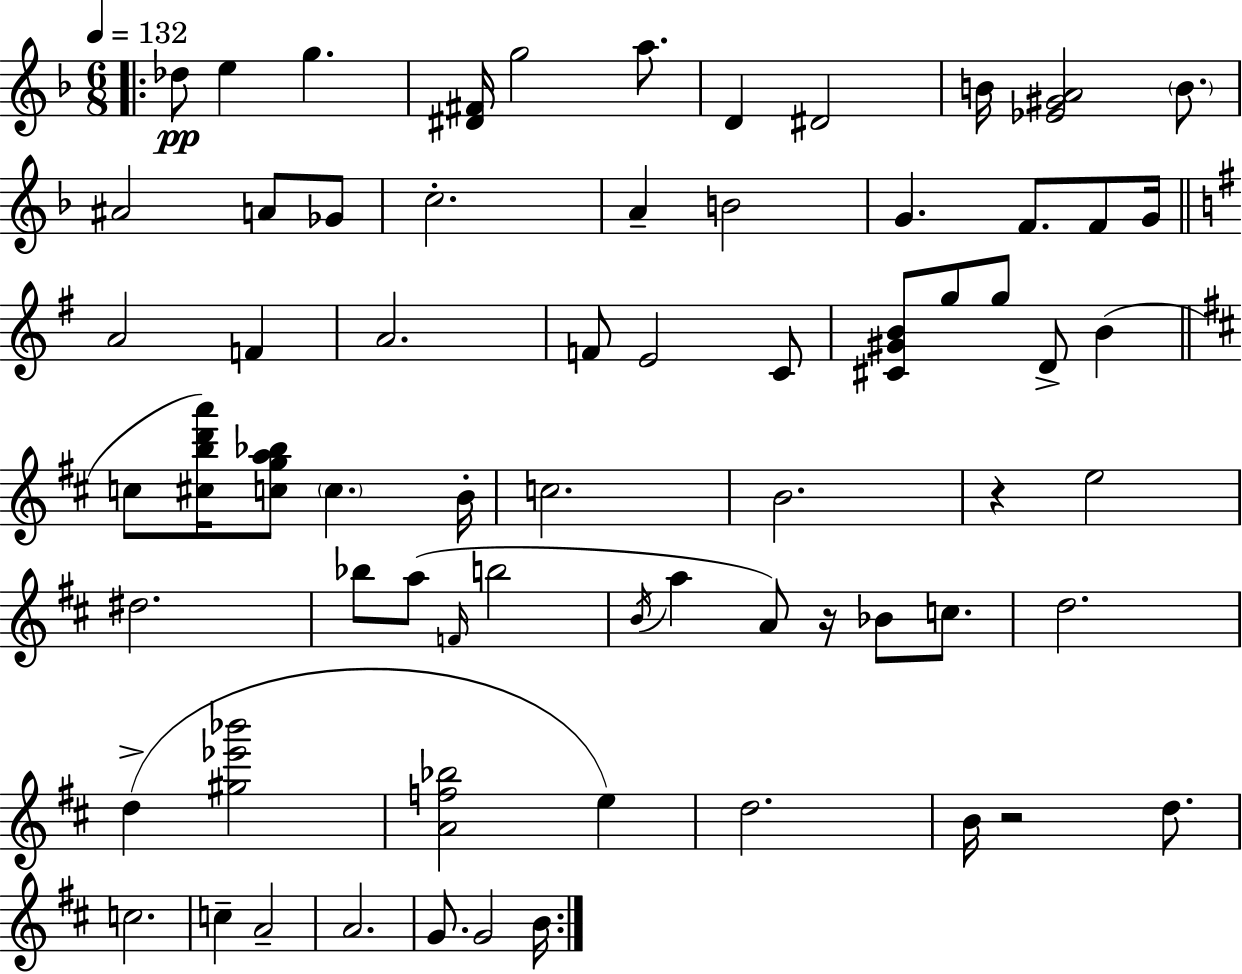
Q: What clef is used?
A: treble